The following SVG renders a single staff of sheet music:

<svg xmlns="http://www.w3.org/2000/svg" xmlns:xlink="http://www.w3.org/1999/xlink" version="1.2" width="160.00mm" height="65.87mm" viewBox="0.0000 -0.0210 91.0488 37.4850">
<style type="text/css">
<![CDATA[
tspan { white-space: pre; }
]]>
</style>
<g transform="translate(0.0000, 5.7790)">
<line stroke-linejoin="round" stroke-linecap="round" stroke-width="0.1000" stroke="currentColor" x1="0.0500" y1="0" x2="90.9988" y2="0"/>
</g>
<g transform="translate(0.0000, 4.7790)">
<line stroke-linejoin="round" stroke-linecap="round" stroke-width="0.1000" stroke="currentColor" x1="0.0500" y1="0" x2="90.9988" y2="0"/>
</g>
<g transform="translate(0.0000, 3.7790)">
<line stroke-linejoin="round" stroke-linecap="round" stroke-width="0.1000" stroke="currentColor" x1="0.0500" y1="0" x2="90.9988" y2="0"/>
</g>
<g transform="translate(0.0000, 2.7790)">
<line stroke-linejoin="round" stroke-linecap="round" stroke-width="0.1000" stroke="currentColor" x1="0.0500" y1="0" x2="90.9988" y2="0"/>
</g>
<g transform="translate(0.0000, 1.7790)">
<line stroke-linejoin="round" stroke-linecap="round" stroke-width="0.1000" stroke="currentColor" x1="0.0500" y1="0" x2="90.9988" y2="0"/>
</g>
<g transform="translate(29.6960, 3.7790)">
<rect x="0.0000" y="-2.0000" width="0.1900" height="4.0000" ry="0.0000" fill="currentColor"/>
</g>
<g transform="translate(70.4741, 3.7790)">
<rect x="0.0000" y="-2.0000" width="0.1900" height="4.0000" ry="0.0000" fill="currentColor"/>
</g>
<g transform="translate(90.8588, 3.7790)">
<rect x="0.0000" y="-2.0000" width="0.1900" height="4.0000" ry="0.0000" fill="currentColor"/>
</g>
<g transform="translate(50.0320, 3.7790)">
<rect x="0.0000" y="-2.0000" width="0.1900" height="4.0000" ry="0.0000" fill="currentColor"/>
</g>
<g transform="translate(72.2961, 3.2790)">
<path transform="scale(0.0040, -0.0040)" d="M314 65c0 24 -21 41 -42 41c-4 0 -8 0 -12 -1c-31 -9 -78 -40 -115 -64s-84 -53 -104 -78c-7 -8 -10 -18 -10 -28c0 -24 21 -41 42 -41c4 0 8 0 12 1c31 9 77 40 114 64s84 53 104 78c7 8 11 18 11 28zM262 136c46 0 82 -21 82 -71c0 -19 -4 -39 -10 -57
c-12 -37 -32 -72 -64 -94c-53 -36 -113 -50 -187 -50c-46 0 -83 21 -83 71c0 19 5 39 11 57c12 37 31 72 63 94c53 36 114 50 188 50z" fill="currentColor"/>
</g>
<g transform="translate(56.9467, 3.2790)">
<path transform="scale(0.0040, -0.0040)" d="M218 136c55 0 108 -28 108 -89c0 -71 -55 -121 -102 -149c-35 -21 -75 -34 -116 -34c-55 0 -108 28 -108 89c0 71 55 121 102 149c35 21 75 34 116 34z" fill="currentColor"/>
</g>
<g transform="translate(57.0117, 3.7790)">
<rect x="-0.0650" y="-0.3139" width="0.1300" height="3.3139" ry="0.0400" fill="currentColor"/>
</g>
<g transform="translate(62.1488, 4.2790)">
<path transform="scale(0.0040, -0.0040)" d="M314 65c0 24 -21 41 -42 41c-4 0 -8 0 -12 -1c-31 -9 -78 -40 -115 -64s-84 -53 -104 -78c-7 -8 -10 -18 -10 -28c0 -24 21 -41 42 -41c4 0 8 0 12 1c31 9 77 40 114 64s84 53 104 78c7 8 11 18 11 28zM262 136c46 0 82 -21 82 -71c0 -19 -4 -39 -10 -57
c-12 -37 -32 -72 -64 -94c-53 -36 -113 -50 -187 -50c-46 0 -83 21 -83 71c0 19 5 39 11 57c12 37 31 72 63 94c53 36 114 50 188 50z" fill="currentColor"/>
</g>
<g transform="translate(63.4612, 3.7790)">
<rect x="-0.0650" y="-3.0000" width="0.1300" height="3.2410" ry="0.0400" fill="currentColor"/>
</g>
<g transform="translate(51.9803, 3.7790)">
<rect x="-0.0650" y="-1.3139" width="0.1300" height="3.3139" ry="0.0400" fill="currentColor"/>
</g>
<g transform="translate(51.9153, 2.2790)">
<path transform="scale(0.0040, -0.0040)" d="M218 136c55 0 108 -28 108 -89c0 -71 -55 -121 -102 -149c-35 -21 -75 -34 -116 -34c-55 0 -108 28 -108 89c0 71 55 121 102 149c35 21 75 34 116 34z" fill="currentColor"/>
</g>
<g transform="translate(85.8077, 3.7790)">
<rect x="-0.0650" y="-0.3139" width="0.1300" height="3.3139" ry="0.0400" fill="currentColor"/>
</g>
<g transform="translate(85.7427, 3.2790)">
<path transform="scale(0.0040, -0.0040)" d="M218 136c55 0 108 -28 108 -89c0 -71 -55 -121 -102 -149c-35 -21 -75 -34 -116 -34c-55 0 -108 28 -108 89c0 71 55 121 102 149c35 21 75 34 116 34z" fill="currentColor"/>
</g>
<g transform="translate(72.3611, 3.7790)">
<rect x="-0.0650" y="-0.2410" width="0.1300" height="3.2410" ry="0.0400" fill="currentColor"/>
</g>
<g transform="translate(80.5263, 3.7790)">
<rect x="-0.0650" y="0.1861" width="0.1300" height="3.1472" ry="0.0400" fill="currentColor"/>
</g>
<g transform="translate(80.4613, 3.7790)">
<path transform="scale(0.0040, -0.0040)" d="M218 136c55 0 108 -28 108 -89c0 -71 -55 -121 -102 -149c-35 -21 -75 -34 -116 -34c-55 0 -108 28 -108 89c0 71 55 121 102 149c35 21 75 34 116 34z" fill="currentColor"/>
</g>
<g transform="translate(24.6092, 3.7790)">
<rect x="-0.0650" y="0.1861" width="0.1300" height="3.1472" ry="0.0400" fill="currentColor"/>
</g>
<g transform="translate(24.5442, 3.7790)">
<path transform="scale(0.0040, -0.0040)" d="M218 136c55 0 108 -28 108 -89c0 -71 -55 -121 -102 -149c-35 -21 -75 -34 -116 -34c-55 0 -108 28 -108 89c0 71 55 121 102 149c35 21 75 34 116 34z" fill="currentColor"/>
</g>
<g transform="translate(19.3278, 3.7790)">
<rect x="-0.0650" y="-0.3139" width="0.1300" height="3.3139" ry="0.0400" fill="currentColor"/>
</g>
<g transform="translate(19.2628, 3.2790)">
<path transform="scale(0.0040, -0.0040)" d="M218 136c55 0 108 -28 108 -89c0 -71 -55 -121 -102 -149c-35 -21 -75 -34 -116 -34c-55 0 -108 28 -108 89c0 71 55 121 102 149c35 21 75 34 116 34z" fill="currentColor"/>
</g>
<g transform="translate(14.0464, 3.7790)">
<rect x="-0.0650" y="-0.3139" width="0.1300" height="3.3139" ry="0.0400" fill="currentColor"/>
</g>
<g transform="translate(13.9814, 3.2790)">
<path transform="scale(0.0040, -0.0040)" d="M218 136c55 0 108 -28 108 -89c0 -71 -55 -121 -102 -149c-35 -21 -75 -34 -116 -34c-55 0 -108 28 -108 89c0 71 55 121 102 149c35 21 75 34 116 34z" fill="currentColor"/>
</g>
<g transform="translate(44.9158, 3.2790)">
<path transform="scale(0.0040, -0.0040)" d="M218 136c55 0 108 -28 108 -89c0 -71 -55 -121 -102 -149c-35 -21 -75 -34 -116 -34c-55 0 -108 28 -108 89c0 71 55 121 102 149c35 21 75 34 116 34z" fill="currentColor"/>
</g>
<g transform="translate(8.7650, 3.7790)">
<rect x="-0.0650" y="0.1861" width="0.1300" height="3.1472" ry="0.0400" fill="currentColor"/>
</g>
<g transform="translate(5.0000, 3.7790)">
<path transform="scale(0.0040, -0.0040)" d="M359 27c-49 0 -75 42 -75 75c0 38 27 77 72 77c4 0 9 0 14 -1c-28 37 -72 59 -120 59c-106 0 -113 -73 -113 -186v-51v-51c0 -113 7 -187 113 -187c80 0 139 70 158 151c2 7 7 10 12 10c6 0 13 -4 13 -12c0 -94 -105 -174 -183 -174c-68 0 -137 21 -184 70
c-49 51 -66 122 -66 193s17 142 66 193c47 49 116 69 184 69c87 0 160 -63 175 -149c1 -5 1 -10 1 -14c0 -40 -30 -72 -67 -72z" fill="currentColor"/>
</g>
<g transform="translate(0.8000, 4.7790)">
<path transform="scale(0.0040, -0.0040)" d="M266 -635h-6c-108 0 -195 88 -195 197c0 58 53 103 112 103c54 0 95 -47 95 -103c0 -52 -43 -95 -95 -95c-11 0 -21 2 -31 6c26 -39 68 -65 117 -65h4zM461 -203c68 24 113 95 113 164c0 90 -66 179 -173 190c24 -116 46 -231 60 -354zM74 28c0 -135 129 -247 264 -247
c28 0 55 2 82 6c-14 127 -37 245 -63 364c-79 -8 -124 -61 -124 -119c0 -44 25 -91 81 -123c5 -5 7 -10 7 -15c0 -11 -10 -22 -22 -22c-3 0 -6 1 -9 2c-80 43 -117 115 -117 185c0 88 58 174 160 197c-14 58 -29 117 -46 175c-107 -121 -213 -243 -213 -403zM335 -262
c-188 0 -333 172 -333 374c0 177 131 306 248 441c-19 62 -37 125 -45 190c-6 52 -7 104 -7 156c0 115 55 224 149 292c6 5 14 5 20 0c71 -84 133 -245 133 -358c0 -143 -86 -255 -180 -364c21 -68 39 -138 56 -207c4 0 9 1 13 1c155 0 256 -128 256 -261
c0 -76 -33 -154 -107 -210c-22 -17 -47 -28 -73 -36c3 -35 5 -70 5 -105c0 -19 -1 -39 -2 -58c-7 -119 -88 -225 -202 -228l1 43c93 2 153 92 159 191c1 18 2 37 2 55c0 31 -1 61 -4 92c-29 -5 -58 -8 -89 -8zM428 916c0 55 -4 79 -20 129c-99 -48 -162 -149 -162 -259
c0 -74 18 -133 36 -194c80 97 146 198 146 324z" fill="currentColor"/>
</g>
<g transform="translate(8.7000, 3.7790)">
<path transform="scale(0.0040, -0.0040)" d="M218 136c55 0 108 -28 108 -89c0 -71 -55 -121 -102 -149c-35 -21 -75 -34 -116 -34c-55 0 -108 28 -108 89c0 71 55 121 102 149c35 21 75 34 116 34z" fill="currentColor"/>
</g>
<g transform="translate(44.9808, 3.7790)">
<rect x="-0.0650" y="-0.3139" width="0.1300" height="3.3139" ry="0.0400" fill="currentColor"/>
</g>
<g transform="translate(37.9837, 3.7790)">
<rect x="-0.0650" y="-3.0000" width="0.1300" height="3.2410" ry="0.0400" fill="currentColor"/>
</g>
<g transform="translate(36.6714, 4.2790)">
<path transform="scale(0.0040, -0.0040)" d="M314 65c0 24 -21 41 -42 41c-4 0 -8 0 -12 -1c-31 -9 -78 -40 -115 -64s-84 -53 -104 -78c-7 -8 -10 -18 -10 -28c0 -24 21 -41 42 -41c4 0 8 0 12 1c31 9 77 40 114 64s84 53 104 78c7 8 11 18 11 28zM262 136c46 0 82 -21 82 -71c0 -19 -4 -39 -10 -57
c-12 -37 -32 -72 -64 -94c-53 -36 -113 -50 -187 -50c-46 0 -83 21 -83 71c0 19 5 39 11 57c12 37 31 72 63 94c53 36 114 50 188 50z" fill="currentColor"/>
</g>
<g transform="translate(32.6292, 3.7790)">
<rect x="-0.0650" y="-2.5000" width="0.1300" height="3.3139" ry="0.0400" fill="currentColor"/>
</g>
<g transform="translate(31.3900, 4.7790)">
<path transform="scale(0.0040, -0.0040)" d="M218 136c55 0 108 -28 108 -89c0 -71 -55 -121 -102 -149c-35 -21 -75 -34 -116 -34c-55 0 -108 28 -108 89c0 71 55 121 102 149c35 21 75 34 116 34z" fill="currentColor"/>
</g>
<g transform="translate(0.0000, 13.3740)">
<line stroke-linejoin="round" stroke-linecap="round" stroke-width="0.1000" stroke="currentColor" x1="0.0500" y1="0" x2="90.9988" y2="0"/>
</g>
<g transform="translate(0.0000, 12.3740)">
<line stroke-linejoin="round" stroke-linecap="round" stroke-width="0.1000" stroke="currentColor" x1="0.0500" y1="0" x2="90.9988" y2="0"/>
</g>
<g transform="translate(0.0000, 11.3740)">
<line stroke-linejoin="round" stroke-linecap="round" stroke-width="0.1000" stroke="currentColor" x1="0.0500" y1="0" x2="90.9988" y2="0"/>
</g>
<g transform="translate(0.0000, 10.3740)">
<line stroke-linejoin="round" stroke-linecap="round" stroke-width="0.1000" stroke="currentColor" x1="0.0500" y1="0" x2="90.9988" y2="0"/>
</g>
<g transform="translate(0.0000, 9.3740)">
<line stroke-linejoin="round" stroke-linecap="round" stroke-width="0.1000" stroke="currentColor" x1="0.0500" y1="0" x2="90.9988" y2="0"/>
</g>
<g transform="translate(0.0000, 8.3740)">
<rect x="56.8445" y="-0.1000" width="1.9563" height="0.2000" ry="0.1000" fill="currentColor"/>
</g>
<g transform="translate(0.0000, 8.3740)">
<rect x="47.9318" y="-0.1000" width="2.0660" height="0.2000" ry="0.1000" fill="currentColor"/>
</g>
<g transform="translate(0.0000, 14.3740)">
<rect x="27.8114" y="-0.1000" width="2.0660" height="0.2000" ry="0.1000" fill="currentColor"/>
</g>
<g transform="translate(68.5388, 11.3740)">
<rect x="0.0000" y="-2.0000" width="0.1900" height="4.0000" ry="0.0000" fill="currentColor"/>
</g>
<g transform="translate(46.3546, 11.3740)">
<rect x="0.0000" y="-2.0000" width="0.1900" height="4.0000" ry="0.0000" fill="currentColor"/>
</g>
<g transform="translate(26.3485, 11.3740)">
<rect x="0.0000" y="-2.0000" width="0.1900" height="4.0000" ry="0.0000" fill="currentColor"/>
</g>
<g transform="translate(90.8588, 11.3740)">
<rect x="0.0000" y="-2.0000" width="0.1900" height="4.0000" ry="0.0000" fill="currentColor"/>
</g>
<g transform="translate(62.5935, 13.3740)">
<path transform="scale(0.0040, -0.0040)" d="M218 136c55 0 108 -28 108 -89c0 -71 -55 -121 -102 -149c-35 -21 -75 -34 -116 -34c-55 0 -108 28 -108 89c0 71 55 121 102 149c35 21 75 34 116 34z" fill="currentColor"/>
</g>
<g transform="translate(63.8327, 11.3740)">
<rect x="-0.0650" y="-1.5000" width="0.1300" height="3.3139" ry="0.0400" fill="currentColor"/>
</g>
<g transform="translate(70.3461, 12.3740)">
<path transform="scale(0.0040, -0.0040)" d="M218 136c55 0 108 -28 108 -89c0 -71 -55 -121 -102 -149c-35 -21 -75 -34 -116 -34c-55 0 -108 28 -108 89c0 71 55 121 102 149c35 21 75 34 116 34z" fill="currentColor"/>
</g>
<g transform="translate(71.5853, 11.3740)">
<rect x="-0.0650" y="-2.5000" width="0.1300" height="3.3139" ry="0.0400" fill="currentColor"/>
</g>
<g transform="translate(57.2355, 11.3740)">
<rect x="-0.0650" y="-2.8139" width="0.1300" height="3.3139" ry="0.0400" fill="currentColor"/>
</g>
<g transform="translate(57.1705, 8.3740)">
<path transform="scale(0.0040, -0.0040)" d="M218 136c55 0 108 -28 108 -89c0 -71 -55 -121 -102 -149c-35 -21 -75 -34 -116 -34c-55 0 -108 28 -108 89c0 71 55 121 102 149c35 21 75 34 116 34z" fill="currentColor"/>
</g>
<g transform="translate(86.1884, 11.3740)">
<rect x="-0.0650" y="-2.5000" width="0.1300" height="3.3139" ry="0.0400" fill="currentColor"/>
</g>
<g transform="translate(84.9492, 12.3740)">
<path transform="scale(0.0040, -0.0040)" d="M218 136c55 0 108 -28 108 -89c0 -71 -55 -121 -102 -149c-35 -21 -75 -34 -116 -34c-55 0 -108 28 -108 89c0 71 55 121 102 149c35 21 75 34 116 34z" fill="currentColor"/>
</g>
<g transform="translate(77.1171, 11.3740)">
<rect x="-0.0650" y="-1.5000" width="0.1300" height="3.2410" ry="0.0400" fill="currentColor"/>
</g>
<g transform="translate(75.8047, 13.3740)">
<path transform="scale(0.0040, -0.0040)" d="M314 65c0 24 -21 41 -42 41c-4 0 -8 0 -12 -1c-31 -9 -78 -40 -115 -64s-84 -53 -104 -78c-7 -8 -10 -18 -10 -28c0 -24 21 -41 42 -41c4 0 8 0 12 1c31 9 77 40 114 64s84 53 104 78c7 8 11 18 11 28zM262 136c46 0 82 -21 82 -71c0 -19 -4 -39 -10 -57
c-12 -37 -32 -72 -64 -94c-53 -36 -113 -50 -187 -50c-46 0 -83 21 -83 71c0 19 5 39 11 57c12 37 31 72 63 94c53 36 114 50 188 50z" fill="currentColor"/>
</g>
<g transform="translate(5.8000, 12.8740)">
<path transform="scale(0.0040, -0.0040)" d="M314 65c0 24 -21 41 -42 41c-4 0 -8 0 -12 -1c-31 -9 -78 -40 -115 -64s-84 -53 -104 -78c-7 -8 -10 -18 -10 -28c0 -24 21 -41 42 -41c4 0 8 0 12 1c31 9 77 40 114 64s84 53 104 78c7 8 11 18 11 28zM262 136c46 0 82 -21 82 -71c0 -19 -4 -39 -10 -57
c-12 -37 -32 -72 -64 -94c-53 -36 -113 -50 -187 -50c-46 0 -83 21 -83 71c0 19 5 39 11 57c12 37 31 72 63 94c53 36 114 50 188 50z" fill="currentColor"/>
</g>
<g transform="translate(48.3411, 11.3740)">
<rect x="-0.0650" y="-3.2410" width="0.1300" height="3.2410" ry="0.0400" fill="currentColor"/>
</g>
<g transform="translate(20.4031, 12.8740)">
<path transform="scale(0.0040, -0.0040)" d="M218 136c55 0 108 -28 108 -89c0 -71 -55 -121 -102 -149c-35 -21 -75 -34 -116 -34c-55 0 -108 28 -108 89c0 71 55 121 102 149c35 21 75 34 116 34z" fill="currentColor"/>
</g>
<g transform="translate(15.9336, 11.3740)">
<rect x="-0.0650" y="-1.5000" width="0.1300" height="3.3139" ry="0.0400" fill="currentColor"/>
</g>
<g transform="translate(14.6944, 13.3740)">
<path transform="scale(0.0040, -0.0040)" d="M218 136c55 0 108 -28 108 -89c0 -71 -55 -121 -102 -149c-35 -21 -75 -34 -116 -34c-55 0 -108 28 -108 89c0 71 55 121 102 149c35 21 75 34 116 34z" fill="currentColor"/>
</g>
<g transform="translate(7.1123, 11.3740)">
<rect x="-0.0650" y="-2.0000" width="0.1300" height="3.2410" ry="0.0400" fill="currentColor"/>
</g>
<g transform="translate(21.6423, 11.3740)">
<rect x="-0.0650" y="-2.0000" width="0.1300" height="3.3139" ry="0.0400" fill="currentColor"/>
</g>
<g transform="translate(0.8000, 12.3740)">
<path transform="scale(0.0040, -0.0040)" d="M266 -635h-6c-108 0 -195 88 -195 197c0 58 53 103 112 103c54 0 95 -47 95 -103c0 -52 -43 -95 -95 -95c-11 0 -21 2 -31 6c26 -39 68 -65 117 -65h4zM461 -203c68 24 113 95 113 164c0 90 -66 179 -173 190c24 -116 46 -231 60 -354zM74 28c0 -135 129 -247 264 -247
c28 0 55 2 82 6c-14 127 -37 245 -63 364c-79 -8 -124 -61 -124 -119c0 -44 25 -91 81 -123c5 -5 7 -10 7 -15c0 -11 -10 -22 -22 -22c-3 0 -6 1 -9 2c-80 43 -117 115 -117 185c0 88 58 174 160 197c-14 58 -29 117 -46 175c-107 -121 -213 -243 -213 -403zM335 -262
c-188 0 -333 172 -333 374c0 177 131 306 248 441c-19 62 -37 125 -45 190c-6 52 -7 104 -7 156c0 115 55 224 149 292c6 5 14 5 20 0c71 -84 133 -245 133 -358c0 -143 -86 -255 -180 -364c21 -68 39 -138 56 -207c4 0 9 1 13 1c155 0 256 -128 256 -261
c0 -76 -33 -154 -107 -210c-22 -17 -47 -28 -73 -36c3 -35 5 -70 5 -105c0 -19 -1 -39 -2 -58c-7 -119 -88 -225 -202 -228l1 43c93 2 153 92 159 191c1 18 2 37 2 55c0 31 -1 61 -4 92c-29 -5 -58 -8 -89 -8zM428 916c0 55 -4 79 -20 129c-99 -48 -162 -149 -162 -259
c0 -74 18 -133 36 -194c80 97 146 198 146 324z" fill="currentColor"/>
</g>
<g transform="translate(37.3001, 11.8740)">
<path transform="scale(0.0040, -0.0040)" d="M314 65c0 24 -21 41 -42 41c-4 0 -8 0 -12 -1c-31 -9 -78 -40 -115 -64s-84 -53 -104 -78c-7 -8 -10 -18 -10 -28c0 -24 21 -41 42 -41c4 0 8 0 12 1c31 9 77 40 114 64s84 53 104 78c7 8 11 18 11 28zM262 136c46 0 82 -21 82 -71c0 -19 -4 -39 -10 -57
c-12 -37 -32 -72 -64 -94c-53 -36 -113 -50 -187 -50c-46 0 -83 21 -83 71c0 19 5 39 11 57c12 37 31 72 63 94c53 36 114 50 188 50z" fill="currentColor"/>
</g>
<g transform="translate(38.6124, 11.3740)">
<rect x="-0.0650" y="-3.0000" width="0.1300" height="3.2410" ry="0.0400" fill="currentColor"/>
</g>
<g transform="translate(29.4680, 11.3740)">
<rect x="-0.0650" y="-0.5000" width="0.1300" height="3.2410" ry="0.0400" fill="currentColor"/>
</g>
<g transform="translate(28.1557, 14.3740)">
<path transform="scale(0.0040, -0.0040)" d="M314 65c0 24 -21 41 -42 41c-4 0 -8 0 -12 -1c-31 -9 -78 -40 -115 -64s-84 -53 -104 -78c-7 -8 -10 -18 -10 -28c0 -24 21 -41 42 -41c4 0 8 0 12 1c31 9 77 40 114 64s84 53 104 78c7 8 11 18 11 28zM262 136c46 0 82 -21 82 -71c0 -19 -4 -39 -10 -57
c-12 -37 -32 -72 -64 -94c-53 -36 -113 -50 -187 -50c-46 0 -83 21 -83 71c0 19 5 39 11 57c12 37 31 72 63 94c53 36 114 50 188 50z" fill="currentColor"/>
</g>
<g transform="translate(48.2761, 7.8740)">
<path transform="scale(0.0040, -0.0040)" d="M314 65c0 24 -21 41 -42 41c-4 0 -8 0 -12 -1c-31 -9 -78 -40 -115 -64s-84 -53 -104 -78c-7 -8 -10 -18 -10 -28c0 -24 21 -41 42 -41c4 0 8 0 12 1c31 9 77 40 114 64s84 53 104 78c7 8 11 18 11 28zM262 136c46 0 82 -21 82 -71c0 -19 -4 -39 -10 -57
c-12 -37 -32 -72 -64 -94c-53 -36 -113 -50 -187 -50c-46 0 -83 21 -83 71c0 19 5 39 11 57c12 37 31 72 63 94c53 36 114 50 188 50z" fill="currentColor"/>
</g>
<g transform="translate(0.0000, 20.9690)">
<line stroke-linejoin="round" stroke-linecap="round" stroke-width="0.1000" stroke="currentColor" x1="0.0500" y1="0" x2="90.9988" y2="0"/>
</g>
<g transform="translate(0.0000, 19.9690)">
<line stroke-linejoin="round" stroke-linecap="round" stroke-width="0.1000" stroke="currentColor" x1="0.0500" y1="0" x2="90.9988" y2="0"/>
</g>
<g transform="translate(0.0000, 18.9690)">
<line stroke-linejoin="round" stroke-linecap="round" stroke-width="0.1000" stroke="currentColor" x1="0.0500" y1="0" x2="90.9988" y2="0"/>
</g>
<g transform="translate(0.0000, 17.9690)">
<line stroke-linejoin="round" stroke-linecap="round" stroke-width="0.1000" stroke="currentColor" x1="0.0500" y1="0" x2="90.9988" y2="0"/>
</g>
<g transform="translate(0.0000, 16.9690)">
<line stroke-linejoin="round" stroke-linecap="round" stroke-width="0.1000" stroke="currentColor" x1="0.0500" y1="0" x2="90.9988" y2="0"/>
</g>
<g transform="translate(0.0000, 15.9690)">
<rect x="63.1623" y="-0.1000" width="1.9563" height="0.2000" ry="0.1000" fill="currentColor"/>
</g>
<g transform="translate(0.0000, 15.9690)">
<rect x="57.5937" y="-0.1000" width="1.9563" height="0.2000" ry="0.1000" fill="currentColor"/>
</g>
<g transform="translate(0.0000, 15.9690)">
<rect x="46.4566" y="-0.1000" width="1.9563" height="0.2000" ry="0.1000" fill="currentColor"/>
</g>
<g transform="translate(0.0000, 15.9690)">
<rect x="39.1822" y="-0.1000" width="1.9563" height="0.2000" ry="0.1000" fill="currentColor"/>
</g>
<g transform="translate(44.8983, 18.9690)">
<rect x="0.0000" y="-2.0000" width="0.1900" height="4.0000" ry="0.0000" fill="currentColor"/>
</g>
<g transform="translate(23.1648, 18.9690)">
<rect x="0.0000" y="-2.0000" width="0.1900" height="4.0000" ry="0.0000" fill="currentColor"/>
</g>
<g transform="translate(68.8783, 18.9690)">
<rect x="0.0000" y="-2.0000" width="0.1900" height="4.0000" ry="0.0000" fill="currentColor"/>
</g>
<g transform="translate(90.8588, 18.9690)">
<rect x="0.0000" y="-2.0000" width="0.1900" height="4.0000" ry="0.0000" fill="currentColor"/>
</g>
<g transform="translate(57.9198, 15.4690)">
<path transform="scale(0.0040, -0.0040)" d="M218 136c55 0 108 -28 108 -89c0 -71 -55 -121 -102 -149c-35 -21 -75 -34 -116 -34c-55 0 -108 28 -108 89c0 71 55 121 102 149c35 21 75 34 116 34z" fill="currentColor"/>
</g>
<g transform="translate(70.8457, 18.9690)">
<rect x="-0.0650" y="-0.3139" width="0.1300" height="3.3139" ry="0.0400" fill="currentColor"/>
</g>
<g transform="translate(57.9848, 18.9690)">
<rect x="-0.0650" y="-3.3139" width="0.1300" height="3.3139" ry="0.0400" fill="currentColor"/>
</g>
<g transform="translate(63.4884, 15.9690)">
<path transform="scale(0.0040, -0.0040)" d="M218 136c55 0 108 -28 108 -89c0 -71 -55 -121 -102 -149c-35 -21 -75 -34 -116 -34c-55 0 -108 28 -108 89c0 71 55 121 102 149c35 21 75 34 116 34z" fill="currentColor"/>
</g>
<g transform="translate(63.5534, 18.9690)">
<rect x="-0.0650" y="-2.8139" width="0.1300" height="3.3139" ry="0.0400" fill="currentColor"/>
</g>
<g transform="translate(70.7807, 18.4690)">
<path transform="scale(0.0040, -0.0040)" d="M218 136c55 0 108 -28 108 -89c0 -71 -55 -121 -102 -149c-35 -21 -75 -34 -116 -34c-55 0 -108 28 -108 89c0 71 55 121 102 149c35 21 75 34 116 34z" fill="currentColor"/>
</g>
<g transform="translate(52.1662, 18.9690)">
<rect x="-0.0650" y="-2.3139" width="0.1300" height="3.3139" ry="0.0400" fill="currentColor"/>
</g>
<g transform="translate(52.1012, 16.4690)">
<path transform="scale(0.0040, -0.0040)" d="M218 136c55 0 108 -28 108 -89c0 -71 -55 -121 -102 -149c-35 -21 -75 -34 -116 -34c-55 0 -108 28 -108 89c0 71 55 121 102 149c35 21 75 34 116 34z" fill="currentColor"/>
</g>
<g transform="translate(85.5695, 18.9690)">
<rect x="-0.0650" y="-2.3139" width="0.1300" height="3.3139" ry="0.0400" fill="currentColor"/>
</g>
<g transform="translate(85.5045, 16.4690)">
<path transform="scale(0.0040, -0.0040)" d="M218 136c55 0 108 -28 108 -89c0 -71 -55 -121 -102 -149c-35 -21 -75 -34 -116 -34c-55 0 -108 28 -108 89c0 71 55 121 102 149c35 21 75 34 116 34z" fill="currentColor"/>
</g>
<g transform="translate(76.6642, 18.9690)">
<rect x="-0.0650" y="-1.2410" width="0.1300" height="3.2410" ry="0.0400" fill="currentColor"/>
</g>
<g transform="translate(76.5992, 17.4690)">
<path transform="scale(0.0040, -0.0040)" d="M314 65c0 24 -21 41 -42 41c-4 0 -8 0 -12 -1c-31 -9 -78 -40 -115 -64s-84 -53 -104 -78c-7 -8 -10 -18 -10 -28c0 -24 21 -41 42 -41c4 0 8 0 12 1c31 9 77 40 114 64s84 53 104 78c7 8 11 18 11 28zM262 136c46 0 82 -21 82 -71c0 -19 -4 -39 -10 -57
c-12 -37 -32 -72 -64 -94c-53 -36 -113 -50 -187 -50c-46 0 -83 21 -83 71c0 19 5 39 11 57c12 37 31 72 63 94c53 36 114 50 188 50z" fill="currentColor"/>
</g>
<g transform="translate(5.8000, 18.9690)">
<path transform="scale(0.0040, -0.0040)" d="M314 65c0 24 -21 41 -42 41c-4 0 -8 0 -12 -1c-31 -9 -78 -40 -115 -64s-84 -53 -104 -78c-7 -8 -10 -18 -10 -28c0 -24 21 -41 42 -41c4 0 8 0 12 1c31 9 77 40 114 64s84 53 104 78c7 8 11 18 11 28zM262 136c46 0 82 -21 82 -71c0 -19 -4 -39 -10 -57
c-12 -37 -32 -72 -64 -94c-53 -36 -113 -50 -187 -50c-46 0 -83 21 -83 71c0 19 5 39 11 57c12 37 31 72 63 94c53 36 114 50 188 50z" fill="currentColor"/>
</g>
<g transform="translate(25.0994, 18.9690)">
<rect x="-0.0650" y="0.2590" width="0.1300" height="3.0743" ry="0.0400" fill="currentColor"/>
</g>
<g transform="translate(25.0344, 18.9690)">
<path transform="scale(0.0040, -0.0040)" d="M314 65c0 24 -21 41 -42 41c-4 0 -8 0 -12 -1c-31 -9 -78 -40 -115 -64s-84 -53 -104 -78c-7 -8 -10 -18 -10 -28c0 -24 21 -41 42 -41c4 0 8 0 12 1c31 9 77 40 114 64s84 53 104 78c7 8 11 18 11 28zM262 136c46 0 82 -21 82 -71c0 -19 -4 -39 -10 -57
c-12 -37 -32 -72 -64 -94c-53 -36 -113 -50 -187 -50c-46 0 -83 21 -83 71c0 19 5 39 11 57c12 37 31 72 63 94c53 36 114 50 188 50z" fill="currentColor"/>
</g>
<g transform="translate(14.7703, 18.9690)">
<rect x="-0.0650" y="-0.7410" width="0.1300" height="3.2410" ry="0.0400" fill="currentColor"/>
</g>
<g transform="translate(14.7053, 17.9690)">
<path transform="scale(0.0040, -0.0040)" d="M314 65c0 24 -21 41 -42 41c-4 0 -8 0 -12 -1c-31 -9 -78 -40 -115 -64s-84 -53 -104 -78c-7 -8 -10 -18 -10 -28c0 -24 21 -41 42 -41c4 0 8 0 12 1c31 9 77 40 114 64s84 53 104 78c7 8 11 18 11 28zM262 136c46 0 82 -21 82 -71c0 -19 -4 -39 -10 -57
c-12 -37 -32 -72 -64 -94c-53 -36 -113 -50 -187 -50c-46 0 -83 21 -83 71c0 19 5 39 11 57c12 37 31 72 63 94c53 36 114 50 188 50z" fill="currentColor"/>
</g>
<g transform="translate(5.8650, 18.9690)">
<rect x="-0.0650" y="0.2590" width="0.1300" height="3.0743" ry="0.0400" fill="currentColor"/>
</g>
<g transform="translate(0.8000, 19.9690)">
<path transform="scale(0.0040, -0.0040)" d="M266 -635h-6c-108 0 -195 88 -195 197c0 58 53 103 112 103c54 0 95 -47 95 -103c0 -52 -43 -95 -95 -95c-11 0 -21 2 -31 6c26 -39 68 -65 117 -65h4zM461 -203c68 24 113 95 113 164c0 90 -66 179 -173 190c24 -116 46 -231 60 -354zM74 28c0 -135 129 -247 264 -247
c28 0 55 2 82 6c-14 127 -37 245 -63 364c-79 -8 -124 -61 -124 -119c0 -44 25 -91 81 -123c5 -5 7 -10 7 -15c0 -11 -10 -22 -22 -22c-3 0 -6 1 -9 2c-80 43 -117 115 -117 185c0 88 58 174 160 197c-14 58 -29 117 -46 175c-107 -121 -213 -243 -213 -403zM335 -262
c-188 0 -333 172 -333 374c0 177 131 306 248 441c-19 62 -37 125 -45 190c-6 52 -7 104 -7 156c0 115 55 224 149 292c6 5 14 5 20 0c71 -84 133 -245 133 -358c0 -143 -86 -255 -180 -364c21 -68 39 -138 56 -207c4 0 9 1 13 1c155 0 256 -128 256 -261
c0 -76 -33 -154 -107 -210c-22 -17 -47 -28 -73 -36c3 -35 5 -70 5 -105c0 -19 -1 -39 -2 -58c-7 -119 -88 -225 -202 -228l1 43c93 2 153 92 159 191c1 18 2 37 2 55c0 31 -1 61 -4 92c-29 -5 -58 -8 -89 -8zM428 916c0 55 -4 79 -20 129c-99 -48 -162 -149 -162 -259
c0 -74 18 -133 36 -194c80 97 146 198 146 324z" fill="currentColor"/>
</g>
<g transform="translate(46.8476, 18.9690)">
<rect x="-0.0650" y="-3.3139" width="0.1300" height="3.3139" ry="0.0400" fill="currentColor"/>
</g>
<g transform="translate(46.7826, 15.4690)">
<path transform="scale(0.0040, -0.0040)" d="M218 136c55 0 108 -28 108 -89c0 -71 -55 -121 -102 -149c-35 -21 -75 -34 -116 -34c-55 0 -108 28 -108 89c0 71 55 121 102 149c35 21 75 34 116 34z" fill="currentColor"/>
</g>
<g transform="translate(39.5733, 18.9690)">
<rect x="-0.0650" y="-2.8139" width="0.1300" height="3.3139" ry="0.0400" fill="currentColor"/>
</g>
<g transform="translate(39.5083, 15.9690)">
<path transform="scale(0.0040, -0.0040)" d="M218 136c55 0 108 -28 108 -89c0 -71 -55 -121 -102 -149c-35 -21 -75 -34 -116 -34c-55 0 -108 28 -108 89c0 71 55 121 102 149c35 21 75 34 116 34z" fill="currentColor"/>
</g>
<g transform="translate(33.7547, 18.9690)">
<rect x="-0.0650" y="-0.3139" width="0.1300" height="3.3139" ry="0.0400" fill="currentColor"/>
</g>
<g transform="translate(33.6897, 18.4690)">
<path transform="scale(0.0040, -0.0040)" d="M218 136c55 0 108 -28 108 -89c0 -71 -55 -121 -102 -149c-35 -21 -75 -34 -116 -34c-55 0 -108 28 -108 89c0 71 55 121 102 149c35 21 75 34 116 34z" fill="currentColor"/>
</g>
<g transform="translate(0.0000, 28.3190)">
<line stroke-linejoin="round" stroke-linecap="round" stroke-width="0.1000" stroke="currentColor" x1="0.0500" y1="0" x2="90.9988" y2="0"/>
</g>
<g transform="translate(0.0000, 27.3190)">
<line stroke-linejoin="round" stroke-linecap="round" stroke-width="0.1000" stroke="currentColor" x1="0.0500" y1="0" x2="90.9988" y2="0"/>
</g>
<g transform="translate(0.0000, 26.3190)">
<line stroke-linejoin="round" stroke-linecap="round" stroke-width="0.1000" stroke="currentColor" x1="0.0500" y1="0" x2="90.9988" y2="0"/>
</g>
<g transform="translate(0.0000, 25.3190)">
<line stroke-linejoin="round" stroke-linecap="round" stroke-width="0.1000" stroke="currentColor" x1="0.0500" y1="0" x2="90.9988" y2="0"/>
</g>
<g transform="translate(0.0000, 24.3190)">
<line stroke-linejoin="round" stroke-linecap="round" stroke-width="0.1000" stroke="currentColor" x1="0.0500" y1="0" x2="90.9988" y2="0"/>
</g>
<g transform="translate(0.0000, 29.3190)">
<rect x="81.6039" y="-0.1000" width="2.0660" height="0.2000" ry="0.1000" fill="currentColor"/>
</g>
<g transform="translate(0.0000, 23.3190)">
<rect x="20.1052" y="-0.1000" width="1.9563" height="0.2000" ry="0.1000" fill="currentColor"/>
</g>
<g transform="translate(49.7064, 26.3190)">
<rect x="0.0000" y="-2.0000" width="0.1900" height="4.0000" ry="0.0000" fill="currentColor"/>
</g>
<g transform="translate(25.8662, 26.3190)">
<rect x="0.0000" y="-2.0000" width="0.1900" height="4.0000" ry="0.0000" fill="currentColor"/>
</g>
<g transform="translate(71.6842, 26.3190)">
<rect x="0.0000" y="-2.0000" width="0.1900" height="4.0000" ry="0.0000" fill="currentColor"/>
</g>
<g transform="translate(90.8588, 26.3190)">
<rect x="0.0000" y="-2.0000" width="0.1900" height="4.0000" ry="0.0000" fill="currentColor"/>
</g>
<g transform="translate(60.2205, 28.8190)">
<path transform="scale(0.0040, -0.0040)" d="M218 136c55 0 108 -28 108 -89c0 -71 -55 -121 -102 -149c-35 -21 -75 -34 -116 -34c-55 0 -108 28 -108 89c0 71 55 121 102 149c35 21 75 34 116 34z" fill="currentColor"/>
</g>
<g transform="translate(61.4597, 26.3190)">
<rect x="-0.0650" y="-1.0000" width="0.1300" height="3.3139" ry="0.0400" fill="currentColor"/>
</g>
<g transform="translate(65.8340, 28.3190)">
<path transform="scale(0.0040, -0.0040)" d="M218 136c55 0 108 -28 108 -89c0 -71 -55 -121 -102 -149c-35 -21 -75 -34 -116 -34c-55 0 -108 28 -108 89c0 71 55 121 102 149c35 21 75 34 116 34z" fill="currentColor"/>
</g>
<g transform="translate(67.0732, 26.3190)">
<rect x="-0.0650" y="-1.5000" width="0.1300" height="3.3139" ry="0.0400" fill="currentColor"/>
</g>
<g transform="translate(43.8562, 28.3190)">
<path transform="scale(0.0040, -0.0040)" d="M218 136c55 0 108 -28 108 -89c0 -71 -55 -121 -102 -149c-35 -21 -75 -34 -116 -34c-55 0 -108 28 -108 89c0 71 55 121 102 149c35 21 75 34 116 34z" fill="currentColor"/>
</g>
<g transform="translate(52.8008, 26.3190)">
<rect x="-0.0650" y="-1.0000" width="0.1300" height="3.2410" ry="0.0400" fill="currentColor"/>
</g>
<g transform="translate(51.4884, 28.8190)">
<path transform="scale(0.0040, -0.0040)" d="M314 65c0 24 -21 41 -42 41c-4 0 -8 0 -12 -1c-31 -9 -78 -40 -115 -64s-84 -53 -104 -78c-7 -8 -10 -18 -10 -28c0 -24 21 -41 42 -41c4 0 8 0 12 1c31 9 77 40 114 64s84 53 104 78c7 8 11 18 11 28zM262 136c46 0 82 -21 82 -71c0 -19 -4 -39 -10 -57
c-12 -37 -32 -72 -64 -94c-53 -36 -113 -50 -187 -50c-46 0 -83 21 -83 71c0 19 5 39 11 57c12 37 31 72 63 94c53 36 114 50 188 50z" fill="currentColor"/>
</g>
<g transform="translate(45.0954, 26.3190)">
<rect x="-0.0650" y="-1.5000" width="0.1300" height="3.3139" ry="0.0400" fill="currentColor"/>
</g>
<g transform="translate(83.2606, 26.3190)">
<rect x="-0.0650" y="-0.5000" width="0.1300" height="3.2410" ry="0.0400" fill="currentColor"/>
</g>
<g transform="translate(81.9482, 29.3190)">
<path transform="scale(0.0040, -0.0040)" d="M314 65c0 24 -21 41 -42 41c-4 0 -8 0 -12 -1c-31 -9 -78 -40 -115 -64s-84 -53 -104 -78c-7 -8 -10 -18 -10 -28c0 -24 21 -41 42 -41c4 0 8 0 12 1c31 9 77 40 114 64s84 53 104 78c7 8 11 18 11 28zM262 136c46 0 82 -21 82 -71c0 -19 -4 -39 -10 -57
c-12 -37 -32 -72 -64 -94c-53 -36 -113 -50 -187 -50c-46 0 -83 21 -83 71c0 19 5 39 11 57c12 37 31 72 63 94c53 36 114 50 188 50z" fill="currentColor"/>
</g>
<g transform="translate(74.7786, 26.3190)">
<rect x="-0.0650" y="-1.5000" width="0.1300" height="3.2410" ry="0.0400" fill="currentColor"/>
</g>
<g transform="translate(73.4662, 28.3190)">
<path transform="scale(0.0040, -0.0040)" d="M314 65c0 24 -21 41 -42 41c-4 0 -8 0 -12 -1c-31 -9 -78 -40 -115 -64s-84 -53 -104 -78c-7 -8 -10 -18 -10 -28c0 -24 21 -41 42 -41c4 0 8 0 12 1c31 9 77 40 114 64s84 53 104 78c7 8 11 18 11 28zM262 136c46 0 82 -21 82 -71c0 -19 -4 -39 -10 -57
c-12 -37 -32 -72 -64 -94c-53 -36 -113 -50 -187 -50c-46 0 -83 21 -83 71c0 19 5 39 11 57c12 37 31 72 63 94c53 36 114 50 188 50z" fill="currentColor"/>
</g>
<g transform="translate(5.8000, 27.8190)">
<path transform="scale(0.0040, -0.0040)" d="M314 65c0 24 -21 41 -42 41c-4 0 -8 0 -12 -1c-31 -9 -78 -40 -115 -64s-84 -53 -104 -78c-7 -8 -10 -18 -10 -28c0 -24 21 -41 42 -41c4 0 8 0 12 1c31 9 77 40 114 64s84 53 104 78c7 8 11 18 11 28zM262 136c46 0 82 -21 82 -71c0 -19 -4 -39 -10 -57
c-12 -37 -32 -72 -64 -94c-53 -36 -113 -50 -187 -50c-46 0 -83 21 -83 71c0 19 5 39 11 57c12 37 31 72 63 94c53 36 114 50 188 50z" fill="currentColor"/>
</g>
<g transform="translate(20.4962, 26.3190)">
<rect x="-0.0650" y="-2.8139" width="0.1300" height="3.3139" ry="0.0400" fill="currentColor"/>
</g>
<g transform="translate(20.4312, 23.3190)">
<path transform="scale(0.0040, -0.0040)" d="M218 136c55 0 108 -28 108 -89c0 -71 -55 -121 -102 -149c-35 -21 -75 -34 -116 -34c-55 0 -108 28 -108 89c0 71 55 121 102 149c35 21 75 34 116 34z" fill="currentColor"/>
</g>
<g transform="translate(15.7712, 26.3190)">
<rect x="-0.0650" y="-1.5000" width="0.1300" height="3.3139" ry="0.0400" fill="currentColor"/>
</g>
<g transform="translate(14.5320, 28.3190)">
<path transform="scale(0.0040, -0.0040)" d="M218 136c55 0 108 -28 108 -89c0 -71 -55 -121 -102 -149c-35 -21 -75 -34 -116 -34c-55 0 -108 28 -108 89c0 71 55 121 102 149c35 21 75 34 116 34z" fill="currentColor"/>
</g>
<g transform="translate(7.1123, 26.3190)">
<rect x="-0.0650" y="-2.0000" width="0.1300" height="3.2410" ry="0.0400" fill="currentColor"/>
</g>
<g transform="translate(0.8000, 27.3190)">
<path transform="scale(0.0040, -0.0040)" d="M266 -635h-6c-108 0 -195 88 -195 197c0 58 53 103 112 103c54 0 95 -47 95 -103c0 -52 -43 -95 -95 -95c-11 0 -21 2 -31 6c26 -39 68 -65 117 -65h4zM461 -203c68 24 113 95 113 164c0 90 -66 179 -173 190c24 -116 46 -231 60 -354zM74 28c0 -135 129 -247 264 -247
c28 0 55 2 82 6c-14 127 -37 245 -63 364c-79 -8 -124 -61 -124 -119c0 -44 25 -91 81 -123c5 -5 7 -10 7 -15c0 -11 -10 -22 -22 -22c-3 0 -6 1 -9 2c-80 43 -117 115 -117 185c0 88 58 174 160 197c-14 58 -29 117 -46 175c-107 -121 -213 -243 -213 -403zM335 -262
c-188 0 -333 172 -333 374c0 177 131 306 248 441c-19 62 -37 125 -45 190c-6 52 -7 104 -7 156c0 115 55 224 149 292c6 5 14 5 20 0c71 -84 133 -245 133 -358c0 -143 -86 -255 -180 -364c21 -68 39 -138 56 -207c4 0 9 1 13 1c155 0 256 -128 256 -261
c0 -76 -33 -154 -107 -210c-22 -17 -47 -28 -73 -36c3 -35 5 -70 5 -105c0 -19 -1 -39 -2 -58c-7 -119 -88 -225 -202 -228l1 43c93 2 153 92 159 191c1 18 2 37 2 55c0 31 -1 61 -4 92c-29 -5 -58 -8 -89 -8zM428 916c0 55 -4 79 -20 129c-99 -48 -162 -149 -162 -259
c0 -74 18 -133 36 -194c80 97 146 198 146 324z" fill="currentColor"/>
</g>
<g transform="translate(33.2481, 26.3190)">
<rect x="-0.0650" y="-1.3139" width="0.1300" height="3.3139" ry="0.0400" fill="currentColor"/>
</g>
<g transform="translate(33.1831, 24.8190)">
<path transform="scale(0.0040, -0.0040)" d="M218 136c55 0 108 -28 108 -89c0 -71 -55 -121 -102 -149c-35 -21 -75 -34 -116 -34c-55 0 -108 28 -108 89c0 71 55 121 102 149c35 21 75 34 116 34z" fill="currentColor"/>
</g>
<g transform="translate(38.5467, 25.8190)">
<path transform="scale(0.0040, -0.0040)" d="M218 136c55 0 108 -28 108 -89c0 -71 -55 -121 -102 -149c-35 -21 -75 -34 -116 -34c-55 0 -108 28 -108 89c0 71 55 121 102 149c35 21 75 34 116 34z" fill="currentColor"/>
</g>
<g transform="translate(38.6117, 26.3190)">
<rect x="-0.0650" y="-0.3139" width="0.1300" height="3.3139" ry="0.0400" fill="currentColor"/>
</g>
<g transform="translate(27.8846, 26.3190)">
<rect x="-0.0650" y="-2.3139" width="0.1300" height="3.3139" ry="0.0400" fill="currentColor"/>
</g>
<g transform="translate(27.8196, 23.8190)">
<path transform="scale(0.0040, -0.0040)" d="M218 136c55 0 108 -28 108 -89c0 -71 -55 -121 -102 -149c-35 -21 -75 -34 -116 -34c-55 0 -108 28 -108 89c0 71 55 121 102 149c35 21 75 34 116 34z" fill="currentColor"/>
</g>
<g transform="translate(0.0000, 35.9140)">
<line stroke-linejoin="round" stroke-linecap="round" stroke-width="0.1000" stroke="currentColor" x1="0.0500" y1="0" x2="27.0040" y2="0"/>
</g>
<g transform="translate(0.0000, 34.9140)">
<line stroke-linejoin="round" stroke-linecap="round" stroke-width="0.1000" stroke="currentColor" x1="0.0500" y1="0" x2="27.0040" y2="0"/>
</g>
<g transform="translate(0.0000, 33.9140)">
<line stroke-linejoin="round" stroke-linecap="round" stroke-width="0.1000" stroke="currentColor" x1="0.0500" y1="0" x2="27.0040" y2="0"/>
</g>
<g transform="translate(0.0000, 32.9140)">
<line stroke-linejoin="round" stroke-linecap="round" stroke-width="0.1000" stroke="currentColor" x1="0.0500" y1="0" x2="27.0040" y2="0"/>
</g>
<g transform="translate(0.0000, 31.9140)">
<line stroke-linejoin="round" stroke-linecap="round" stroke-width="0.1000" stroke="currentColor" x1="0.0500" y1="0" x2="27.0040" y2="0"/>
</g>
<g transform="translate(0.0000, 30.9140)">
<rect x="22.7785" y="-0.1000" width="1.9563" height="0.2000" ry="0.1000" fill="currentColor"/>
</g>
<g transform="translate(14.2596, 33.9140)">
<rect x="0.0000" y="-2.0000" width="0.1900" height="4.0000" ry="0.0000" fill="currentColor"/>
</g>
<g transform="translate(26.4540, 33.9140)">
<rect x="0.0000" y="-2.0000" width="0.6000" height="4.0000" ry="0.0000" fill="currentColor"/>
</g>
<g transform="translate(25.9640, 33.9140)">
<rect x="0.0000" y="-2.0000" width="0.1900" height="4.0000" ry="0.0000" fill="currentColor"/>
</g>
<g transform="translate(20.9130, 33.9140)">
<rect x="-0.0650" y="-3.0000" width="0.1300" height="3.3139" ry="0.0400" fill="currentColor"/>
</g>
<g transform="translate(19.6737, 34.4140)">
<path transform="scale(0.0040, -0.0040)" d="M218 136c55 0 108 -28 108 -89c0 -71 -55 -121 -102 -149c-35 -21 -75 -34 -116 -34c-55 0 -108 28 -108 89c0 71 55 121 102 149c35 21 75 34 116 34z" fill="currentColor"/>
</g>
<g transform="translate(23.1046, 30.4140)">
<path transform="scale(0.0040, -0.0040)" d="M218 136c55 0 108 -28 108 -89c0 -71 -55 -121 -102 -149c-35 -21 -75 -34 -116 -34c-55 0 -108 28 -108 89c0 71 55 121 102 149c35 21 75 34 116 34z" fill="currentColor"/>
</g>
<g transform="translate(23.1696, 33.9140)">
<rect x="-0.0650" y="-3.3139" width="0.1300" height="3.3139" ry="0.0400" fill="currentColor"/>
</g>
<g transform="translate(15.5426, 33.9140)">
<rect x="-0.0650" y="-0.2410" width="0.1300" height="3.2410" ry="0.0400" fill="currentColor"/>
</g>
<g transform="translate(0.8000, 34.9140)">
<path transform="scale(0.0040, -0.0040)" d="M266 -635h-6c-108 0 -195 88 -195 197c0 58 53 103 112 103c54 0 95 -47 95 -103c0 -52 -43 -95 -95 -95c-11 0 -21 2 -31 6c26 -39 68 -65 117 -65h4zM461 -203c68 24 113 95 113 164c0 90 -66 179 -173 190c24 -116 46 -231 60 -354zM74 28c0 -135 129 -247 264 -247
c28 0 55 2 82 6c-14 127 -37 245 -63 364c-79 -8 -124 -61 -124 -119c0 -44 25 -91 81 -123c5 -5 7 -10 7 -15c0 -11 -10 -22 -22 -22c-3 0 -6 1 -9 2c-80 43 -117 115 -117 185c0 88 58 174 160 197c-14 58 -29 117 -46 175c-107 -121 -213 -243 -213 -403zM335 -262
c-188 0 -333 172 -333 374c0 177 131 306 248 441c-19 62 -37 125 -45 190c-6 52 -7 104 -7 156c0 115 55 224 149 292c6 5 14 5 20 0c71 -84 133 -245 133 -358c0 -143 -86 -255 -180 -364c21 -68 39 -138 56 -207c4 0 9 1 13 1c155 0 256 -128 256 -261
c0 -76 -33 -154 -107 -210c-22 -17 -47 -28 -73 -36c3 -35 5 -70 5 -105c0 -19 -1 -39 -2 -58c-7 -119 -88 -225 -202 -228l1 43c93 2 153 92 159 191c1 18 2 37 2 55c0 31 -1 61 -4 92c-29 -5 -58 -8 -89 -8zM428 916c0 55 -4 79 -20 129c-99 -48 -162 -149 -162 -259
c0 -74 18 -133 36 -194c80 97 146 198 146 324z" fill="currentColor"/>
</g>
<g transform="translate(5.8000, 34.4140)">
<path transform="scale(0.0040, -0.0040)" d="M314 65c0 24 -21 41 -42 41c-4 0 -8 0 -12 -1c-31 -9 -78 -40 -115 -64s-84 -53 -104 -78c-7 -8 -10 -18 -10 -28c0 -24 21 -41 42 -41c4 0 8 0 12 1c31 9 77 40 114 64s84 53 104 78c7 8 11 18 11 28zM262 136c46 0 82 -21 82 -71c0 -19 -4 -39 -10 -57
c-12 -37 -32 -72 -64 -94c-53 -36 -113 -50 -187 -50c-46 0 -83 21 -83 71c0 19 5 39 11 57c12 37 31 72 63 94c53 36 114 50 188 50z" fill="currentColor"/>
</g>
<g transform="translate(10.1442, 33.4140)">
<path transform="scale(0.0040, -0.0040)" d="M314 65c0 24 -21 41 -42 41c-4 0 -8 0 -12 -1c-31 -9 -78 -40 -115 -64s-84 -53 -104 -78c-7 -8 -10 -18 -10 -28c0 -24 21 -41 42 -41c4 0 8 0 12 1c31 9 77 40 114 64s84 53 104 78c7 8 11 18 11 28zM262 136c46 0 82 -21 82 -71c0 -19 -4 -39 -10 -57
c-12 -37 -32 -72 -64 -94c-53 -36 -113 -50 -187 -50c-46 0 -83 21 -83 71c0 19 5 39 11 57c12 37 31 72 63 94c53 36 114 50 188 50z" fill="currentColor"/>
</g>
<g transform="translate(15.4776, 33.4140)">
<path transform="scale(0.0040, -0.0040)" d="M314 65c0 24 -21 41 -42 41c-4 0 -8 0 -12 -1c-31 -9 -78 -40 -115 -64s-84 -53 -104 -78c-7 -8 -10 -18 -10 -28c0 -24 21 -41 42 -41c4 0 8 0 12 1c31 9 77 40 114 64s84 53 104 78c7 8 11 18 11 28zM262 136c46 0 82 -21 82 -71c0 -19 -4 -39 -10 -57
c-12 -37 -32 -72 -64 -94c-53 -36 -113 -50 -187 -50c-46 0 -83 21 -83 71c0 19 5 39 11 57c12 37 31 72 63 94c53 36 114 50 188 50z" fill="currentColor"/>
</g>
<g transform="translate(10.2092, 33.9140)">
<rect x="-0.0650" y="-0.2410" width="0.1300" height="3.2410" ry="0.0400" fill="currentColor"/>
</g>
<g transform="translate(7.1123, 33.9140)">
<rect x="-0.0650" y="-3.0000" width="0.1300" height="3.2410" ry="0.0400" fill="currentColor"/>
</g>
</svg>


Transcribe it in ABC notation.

X:1
T:
M:C
L:1/8
K:C
B2 c2 c2 B2 | G2 A4 c2 | e2 c2 A4 | c4 B2 c2 |
F4 E2 F2 | C4 A4 | b4 a2 E2 | G2 E4 G2 |
B4 d4 | B4 c2 a2 | b2 g2 b2 a2 | c2 e4 g2 |
F4 E2 a2 | g2 e2 c2 E2 | D4 D2 E2 | E4 C4 |
A4 c4 | c4 A2 b2 |]